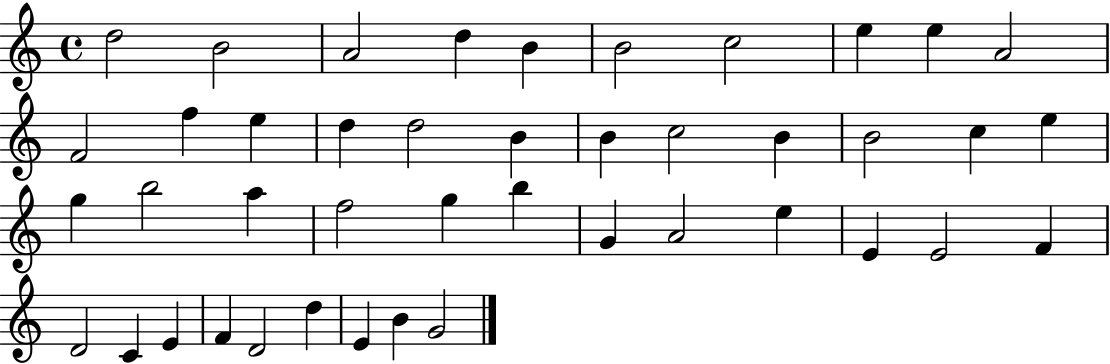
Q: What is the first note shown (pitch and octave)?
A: D5